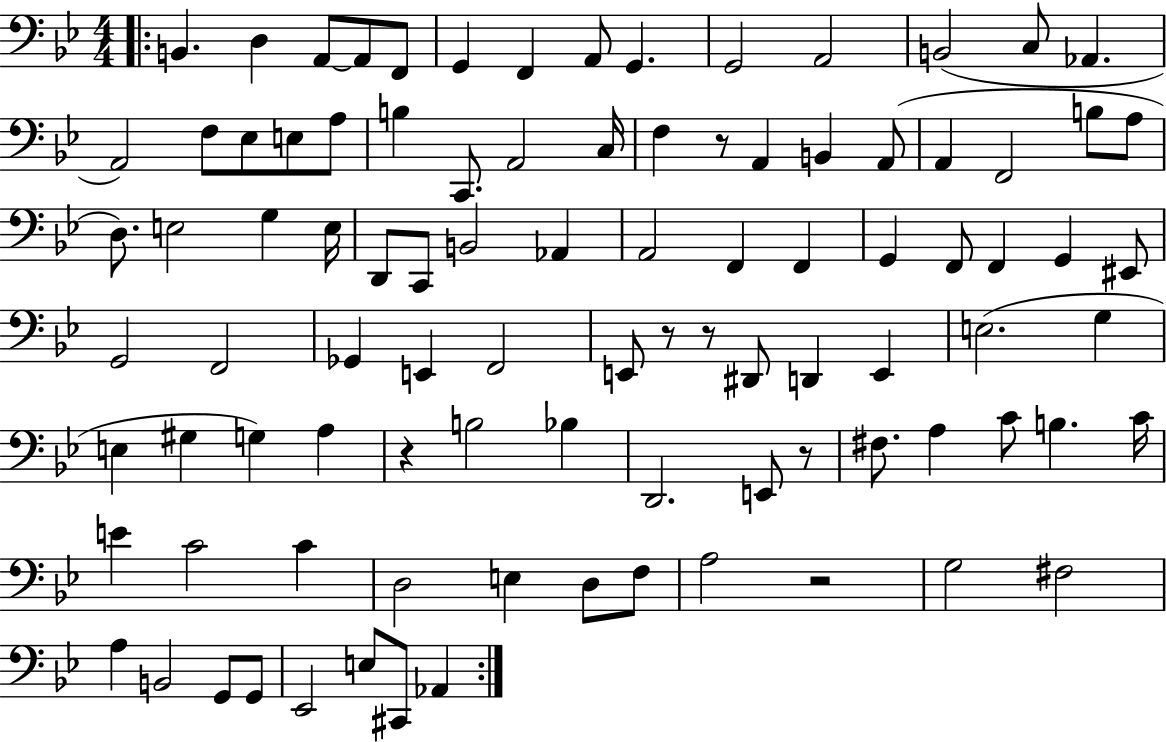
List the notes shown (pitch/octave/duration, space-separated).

B2/q. D3/q A2/e A2/e F2/e G2/q F2/q A2/e G2/q. G2/h A2/h B2/h C3/e Ab2/q. A2/h F3/e Eb3/e E3/e A3/e B3/q C2/e. A2/h C3/s F3/q R/e A2/q B2/q A2/e A2/q F2/h B3/e A3/e D3/e. E3/h G3/q E3/s D2/e C2/e B2/h Ab2/q A2/h F2/q F2/q G2/q F2/e F2/q G2/q E#2/e G2/h F2/h Gb2/q E2/q F2/h E2/e R/e R/e D#2/e D2/q E2/q E3/h. G3/q E3/q G#3/q G3/q A3/q R/q B3/h Bb3/q D2/h. E2/e R/e F#3/e. A3/q C4/e B3/q. C4/s E4/q C4/h C4/q D3/h E3/q D3/e F3/e A3/h R/h G3/h F#3/h A3/q B2/h G2/e G2/e Eb2/h E3/e C#2/e Ab2/q